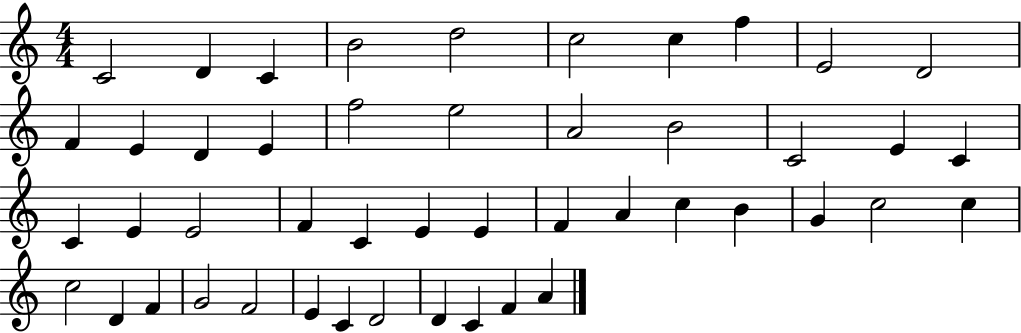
{
  \clef treble
  \numericTimeSignature
  \time 4/4
  \key c \major
  c'2 d'4 c'4 | b'2 d''2 | c''2 c''4 f''4 | e'2 d'2 | \break f'4 e'4 d'4 e'4 | f''2 e''2 | a'2 b'2 | c'2 e'4 c'4 | \break c'4 e'4 e'2 | f'4 c'4 e'4 e'4 | f'4 a'4 c''4 b'4 | g'4 c''2 c''4 | \break c''2 d'4 f'4 | g'2 f'2 | e'4 c'4 d'2 | d'4 c'4 f'4 a'4 | \break \bar "|."
}